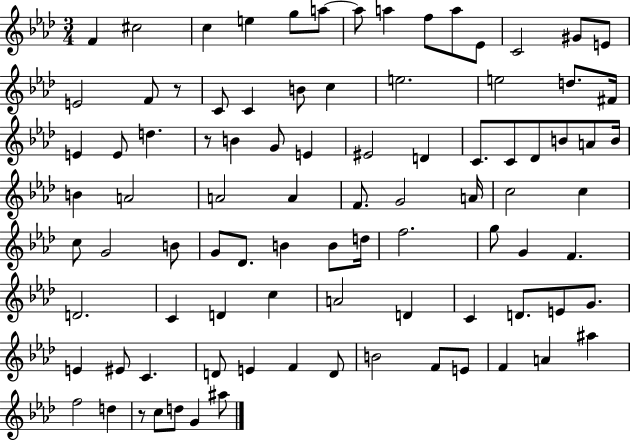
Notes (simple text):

F4/q C#5/h C5/q E5/q G5/e A5/e A5/e A5/q F5/e A5/e Eb4/e C4/h G#4/e E4/e E4/h F4/e R/e C4/e C4/q B4/e C5/q E5/h. E5/h D5/e. F#4/s E4/q E4/e D5/q. R/e B4/q G4/e E4/q E#4/h D4/q C4/e. C4/e Db4/e B4/e A4/e B4/s B4/q A4/h A4/h A4/q F4/e. G4/h A4/s C5/h C5/q C5/e G4/h B4/e G4/e Db4/e. B4/q B4/e D5/s F5/h. G5/e G4/q F4/q. D4/h. C4/q D4/q C5/q A4/h D4/q C4/q D4/e. E4/e G4/e. E4/q E#4/e C4/q. D4/e E4/q F4/q D4/e B4/h F4/e E4/e F4/q A4/q A#5/q F5/h D5/q R/e C5/e D5/e G4/q A#5/e